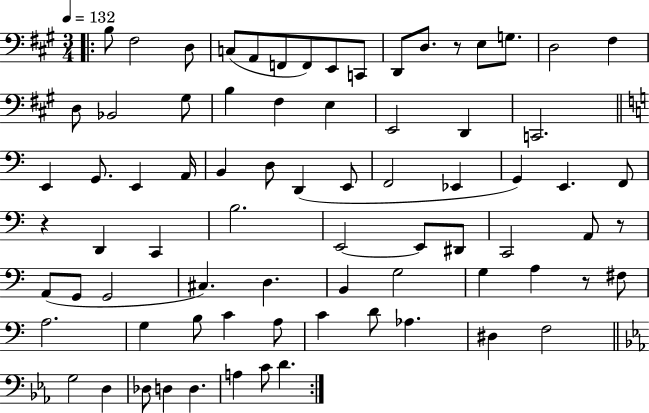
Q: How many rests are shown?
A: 4